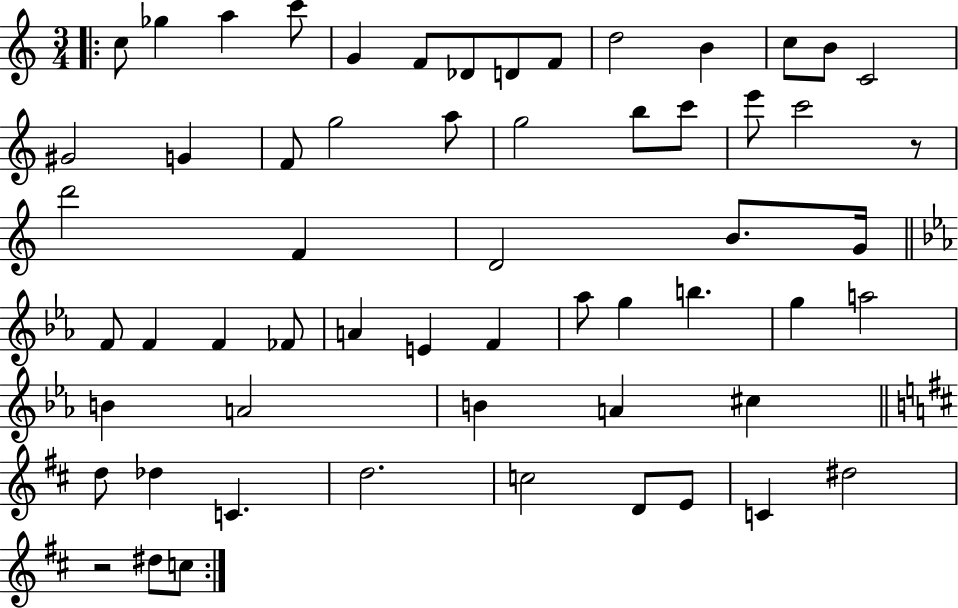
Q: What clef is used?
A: treble